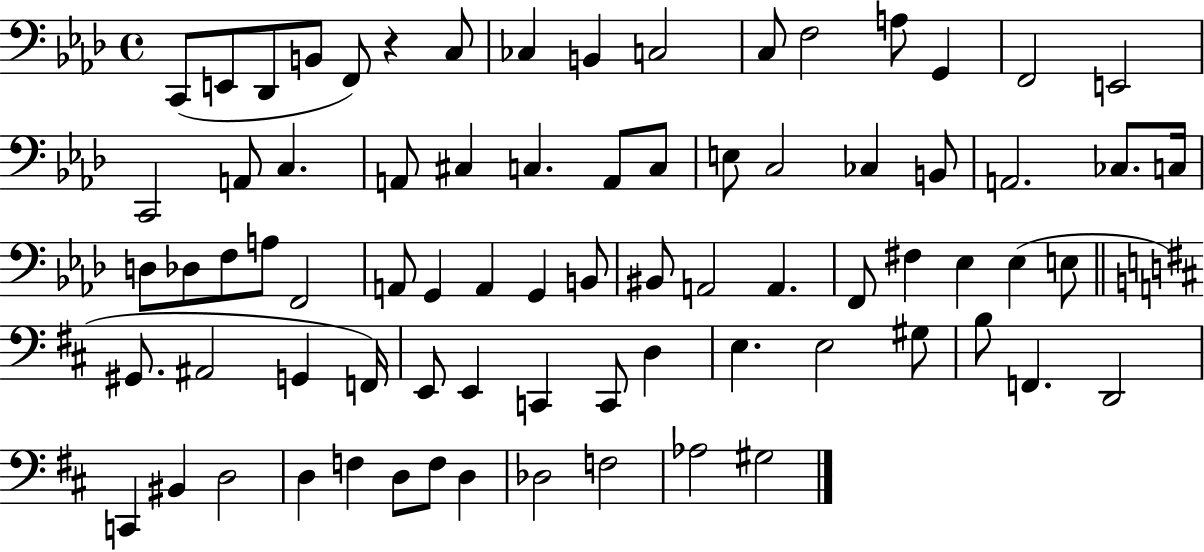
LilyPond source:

{
  \clef bass
  \time 4/4
  \defaultTimeSignature
  \key aes \major
  c,8( e,8 des,8 b,8 f,8) r4 c8 | ces4 b,4 c2 | c8 f2 a8 g,4 | f,2 e,2 | \break c,2 a,8 c4. | a,8 cis4 c4. a,8 c8 | e8 c2 ces4 b,8 | a,2. ces8. c16 | \break d8 des8 f8 a8 f,2 | a,8 g,4 a,4 g,4 b,8 | bis,8 a,2 a,4. | f,8 fis4 ees4 ees4( e8 | \break \bar "||" \break \key d \major gis,8. ais,2 g,4 f,16) | e,8 e,4 c,4 c,8 d4 | e4. e2 gis8 | b8 f,4. d,2 | \break c,4 bis,4 d2 | d4 f4 d8 f8 d4 | des2 f2 | aes2 gis2 | \break \bar "|."
}